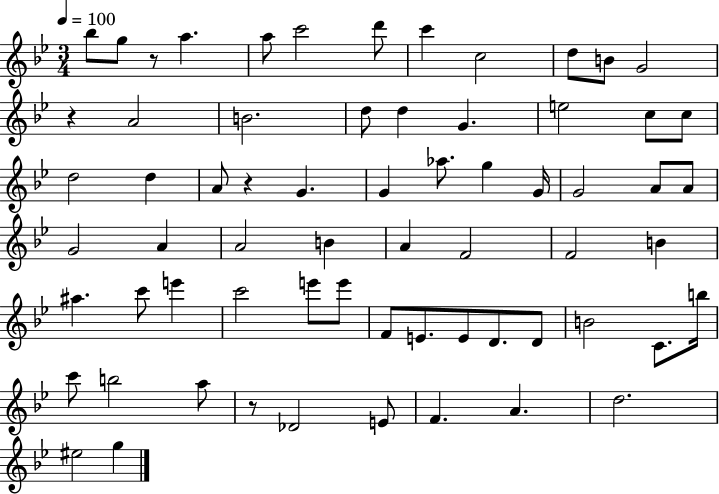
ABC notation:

X:1
T:
M:3/4
L:1/8
Q:1/4=100
K:Bb
b g z a3 | a c'4 d' | c'2 c4 | d =B G4 |
z2 A4 | =B6 | d d2 G3 | =e4 c c |
d4 d2 | A z2 G3 | G2 _a3/2 g2 G/2 | G4 A A |
G4 A2 | A4 =B2 | A2 F4 | F4 =B2 |
^a3 c' =e'2 | c'4 =e' =e' | F =E3/2 =E D3/2 D | =B4 C3/2 =b/2 |
c' =b4 a | z _D4 =E | F3 A3 | d6 |
^e4 g2 |]